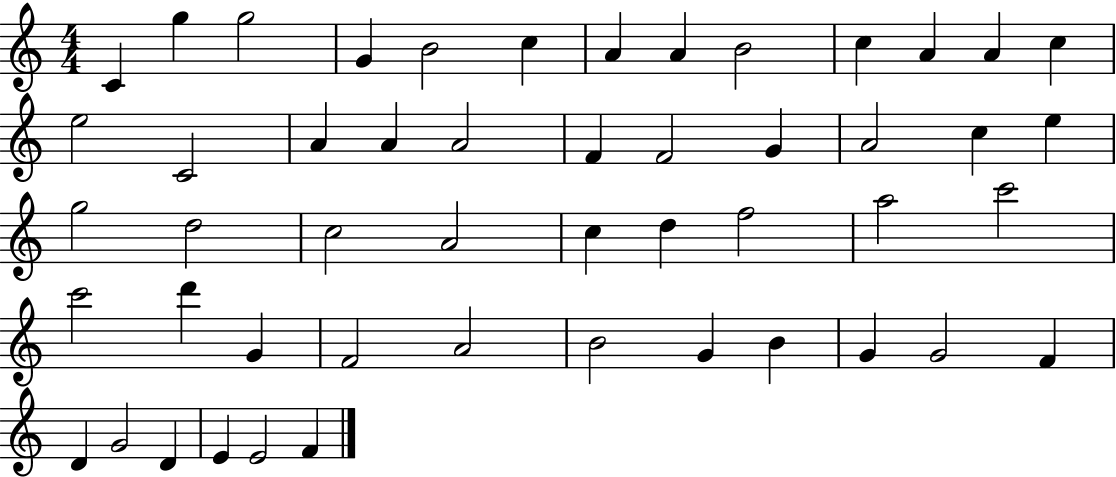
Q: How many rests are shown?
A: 0